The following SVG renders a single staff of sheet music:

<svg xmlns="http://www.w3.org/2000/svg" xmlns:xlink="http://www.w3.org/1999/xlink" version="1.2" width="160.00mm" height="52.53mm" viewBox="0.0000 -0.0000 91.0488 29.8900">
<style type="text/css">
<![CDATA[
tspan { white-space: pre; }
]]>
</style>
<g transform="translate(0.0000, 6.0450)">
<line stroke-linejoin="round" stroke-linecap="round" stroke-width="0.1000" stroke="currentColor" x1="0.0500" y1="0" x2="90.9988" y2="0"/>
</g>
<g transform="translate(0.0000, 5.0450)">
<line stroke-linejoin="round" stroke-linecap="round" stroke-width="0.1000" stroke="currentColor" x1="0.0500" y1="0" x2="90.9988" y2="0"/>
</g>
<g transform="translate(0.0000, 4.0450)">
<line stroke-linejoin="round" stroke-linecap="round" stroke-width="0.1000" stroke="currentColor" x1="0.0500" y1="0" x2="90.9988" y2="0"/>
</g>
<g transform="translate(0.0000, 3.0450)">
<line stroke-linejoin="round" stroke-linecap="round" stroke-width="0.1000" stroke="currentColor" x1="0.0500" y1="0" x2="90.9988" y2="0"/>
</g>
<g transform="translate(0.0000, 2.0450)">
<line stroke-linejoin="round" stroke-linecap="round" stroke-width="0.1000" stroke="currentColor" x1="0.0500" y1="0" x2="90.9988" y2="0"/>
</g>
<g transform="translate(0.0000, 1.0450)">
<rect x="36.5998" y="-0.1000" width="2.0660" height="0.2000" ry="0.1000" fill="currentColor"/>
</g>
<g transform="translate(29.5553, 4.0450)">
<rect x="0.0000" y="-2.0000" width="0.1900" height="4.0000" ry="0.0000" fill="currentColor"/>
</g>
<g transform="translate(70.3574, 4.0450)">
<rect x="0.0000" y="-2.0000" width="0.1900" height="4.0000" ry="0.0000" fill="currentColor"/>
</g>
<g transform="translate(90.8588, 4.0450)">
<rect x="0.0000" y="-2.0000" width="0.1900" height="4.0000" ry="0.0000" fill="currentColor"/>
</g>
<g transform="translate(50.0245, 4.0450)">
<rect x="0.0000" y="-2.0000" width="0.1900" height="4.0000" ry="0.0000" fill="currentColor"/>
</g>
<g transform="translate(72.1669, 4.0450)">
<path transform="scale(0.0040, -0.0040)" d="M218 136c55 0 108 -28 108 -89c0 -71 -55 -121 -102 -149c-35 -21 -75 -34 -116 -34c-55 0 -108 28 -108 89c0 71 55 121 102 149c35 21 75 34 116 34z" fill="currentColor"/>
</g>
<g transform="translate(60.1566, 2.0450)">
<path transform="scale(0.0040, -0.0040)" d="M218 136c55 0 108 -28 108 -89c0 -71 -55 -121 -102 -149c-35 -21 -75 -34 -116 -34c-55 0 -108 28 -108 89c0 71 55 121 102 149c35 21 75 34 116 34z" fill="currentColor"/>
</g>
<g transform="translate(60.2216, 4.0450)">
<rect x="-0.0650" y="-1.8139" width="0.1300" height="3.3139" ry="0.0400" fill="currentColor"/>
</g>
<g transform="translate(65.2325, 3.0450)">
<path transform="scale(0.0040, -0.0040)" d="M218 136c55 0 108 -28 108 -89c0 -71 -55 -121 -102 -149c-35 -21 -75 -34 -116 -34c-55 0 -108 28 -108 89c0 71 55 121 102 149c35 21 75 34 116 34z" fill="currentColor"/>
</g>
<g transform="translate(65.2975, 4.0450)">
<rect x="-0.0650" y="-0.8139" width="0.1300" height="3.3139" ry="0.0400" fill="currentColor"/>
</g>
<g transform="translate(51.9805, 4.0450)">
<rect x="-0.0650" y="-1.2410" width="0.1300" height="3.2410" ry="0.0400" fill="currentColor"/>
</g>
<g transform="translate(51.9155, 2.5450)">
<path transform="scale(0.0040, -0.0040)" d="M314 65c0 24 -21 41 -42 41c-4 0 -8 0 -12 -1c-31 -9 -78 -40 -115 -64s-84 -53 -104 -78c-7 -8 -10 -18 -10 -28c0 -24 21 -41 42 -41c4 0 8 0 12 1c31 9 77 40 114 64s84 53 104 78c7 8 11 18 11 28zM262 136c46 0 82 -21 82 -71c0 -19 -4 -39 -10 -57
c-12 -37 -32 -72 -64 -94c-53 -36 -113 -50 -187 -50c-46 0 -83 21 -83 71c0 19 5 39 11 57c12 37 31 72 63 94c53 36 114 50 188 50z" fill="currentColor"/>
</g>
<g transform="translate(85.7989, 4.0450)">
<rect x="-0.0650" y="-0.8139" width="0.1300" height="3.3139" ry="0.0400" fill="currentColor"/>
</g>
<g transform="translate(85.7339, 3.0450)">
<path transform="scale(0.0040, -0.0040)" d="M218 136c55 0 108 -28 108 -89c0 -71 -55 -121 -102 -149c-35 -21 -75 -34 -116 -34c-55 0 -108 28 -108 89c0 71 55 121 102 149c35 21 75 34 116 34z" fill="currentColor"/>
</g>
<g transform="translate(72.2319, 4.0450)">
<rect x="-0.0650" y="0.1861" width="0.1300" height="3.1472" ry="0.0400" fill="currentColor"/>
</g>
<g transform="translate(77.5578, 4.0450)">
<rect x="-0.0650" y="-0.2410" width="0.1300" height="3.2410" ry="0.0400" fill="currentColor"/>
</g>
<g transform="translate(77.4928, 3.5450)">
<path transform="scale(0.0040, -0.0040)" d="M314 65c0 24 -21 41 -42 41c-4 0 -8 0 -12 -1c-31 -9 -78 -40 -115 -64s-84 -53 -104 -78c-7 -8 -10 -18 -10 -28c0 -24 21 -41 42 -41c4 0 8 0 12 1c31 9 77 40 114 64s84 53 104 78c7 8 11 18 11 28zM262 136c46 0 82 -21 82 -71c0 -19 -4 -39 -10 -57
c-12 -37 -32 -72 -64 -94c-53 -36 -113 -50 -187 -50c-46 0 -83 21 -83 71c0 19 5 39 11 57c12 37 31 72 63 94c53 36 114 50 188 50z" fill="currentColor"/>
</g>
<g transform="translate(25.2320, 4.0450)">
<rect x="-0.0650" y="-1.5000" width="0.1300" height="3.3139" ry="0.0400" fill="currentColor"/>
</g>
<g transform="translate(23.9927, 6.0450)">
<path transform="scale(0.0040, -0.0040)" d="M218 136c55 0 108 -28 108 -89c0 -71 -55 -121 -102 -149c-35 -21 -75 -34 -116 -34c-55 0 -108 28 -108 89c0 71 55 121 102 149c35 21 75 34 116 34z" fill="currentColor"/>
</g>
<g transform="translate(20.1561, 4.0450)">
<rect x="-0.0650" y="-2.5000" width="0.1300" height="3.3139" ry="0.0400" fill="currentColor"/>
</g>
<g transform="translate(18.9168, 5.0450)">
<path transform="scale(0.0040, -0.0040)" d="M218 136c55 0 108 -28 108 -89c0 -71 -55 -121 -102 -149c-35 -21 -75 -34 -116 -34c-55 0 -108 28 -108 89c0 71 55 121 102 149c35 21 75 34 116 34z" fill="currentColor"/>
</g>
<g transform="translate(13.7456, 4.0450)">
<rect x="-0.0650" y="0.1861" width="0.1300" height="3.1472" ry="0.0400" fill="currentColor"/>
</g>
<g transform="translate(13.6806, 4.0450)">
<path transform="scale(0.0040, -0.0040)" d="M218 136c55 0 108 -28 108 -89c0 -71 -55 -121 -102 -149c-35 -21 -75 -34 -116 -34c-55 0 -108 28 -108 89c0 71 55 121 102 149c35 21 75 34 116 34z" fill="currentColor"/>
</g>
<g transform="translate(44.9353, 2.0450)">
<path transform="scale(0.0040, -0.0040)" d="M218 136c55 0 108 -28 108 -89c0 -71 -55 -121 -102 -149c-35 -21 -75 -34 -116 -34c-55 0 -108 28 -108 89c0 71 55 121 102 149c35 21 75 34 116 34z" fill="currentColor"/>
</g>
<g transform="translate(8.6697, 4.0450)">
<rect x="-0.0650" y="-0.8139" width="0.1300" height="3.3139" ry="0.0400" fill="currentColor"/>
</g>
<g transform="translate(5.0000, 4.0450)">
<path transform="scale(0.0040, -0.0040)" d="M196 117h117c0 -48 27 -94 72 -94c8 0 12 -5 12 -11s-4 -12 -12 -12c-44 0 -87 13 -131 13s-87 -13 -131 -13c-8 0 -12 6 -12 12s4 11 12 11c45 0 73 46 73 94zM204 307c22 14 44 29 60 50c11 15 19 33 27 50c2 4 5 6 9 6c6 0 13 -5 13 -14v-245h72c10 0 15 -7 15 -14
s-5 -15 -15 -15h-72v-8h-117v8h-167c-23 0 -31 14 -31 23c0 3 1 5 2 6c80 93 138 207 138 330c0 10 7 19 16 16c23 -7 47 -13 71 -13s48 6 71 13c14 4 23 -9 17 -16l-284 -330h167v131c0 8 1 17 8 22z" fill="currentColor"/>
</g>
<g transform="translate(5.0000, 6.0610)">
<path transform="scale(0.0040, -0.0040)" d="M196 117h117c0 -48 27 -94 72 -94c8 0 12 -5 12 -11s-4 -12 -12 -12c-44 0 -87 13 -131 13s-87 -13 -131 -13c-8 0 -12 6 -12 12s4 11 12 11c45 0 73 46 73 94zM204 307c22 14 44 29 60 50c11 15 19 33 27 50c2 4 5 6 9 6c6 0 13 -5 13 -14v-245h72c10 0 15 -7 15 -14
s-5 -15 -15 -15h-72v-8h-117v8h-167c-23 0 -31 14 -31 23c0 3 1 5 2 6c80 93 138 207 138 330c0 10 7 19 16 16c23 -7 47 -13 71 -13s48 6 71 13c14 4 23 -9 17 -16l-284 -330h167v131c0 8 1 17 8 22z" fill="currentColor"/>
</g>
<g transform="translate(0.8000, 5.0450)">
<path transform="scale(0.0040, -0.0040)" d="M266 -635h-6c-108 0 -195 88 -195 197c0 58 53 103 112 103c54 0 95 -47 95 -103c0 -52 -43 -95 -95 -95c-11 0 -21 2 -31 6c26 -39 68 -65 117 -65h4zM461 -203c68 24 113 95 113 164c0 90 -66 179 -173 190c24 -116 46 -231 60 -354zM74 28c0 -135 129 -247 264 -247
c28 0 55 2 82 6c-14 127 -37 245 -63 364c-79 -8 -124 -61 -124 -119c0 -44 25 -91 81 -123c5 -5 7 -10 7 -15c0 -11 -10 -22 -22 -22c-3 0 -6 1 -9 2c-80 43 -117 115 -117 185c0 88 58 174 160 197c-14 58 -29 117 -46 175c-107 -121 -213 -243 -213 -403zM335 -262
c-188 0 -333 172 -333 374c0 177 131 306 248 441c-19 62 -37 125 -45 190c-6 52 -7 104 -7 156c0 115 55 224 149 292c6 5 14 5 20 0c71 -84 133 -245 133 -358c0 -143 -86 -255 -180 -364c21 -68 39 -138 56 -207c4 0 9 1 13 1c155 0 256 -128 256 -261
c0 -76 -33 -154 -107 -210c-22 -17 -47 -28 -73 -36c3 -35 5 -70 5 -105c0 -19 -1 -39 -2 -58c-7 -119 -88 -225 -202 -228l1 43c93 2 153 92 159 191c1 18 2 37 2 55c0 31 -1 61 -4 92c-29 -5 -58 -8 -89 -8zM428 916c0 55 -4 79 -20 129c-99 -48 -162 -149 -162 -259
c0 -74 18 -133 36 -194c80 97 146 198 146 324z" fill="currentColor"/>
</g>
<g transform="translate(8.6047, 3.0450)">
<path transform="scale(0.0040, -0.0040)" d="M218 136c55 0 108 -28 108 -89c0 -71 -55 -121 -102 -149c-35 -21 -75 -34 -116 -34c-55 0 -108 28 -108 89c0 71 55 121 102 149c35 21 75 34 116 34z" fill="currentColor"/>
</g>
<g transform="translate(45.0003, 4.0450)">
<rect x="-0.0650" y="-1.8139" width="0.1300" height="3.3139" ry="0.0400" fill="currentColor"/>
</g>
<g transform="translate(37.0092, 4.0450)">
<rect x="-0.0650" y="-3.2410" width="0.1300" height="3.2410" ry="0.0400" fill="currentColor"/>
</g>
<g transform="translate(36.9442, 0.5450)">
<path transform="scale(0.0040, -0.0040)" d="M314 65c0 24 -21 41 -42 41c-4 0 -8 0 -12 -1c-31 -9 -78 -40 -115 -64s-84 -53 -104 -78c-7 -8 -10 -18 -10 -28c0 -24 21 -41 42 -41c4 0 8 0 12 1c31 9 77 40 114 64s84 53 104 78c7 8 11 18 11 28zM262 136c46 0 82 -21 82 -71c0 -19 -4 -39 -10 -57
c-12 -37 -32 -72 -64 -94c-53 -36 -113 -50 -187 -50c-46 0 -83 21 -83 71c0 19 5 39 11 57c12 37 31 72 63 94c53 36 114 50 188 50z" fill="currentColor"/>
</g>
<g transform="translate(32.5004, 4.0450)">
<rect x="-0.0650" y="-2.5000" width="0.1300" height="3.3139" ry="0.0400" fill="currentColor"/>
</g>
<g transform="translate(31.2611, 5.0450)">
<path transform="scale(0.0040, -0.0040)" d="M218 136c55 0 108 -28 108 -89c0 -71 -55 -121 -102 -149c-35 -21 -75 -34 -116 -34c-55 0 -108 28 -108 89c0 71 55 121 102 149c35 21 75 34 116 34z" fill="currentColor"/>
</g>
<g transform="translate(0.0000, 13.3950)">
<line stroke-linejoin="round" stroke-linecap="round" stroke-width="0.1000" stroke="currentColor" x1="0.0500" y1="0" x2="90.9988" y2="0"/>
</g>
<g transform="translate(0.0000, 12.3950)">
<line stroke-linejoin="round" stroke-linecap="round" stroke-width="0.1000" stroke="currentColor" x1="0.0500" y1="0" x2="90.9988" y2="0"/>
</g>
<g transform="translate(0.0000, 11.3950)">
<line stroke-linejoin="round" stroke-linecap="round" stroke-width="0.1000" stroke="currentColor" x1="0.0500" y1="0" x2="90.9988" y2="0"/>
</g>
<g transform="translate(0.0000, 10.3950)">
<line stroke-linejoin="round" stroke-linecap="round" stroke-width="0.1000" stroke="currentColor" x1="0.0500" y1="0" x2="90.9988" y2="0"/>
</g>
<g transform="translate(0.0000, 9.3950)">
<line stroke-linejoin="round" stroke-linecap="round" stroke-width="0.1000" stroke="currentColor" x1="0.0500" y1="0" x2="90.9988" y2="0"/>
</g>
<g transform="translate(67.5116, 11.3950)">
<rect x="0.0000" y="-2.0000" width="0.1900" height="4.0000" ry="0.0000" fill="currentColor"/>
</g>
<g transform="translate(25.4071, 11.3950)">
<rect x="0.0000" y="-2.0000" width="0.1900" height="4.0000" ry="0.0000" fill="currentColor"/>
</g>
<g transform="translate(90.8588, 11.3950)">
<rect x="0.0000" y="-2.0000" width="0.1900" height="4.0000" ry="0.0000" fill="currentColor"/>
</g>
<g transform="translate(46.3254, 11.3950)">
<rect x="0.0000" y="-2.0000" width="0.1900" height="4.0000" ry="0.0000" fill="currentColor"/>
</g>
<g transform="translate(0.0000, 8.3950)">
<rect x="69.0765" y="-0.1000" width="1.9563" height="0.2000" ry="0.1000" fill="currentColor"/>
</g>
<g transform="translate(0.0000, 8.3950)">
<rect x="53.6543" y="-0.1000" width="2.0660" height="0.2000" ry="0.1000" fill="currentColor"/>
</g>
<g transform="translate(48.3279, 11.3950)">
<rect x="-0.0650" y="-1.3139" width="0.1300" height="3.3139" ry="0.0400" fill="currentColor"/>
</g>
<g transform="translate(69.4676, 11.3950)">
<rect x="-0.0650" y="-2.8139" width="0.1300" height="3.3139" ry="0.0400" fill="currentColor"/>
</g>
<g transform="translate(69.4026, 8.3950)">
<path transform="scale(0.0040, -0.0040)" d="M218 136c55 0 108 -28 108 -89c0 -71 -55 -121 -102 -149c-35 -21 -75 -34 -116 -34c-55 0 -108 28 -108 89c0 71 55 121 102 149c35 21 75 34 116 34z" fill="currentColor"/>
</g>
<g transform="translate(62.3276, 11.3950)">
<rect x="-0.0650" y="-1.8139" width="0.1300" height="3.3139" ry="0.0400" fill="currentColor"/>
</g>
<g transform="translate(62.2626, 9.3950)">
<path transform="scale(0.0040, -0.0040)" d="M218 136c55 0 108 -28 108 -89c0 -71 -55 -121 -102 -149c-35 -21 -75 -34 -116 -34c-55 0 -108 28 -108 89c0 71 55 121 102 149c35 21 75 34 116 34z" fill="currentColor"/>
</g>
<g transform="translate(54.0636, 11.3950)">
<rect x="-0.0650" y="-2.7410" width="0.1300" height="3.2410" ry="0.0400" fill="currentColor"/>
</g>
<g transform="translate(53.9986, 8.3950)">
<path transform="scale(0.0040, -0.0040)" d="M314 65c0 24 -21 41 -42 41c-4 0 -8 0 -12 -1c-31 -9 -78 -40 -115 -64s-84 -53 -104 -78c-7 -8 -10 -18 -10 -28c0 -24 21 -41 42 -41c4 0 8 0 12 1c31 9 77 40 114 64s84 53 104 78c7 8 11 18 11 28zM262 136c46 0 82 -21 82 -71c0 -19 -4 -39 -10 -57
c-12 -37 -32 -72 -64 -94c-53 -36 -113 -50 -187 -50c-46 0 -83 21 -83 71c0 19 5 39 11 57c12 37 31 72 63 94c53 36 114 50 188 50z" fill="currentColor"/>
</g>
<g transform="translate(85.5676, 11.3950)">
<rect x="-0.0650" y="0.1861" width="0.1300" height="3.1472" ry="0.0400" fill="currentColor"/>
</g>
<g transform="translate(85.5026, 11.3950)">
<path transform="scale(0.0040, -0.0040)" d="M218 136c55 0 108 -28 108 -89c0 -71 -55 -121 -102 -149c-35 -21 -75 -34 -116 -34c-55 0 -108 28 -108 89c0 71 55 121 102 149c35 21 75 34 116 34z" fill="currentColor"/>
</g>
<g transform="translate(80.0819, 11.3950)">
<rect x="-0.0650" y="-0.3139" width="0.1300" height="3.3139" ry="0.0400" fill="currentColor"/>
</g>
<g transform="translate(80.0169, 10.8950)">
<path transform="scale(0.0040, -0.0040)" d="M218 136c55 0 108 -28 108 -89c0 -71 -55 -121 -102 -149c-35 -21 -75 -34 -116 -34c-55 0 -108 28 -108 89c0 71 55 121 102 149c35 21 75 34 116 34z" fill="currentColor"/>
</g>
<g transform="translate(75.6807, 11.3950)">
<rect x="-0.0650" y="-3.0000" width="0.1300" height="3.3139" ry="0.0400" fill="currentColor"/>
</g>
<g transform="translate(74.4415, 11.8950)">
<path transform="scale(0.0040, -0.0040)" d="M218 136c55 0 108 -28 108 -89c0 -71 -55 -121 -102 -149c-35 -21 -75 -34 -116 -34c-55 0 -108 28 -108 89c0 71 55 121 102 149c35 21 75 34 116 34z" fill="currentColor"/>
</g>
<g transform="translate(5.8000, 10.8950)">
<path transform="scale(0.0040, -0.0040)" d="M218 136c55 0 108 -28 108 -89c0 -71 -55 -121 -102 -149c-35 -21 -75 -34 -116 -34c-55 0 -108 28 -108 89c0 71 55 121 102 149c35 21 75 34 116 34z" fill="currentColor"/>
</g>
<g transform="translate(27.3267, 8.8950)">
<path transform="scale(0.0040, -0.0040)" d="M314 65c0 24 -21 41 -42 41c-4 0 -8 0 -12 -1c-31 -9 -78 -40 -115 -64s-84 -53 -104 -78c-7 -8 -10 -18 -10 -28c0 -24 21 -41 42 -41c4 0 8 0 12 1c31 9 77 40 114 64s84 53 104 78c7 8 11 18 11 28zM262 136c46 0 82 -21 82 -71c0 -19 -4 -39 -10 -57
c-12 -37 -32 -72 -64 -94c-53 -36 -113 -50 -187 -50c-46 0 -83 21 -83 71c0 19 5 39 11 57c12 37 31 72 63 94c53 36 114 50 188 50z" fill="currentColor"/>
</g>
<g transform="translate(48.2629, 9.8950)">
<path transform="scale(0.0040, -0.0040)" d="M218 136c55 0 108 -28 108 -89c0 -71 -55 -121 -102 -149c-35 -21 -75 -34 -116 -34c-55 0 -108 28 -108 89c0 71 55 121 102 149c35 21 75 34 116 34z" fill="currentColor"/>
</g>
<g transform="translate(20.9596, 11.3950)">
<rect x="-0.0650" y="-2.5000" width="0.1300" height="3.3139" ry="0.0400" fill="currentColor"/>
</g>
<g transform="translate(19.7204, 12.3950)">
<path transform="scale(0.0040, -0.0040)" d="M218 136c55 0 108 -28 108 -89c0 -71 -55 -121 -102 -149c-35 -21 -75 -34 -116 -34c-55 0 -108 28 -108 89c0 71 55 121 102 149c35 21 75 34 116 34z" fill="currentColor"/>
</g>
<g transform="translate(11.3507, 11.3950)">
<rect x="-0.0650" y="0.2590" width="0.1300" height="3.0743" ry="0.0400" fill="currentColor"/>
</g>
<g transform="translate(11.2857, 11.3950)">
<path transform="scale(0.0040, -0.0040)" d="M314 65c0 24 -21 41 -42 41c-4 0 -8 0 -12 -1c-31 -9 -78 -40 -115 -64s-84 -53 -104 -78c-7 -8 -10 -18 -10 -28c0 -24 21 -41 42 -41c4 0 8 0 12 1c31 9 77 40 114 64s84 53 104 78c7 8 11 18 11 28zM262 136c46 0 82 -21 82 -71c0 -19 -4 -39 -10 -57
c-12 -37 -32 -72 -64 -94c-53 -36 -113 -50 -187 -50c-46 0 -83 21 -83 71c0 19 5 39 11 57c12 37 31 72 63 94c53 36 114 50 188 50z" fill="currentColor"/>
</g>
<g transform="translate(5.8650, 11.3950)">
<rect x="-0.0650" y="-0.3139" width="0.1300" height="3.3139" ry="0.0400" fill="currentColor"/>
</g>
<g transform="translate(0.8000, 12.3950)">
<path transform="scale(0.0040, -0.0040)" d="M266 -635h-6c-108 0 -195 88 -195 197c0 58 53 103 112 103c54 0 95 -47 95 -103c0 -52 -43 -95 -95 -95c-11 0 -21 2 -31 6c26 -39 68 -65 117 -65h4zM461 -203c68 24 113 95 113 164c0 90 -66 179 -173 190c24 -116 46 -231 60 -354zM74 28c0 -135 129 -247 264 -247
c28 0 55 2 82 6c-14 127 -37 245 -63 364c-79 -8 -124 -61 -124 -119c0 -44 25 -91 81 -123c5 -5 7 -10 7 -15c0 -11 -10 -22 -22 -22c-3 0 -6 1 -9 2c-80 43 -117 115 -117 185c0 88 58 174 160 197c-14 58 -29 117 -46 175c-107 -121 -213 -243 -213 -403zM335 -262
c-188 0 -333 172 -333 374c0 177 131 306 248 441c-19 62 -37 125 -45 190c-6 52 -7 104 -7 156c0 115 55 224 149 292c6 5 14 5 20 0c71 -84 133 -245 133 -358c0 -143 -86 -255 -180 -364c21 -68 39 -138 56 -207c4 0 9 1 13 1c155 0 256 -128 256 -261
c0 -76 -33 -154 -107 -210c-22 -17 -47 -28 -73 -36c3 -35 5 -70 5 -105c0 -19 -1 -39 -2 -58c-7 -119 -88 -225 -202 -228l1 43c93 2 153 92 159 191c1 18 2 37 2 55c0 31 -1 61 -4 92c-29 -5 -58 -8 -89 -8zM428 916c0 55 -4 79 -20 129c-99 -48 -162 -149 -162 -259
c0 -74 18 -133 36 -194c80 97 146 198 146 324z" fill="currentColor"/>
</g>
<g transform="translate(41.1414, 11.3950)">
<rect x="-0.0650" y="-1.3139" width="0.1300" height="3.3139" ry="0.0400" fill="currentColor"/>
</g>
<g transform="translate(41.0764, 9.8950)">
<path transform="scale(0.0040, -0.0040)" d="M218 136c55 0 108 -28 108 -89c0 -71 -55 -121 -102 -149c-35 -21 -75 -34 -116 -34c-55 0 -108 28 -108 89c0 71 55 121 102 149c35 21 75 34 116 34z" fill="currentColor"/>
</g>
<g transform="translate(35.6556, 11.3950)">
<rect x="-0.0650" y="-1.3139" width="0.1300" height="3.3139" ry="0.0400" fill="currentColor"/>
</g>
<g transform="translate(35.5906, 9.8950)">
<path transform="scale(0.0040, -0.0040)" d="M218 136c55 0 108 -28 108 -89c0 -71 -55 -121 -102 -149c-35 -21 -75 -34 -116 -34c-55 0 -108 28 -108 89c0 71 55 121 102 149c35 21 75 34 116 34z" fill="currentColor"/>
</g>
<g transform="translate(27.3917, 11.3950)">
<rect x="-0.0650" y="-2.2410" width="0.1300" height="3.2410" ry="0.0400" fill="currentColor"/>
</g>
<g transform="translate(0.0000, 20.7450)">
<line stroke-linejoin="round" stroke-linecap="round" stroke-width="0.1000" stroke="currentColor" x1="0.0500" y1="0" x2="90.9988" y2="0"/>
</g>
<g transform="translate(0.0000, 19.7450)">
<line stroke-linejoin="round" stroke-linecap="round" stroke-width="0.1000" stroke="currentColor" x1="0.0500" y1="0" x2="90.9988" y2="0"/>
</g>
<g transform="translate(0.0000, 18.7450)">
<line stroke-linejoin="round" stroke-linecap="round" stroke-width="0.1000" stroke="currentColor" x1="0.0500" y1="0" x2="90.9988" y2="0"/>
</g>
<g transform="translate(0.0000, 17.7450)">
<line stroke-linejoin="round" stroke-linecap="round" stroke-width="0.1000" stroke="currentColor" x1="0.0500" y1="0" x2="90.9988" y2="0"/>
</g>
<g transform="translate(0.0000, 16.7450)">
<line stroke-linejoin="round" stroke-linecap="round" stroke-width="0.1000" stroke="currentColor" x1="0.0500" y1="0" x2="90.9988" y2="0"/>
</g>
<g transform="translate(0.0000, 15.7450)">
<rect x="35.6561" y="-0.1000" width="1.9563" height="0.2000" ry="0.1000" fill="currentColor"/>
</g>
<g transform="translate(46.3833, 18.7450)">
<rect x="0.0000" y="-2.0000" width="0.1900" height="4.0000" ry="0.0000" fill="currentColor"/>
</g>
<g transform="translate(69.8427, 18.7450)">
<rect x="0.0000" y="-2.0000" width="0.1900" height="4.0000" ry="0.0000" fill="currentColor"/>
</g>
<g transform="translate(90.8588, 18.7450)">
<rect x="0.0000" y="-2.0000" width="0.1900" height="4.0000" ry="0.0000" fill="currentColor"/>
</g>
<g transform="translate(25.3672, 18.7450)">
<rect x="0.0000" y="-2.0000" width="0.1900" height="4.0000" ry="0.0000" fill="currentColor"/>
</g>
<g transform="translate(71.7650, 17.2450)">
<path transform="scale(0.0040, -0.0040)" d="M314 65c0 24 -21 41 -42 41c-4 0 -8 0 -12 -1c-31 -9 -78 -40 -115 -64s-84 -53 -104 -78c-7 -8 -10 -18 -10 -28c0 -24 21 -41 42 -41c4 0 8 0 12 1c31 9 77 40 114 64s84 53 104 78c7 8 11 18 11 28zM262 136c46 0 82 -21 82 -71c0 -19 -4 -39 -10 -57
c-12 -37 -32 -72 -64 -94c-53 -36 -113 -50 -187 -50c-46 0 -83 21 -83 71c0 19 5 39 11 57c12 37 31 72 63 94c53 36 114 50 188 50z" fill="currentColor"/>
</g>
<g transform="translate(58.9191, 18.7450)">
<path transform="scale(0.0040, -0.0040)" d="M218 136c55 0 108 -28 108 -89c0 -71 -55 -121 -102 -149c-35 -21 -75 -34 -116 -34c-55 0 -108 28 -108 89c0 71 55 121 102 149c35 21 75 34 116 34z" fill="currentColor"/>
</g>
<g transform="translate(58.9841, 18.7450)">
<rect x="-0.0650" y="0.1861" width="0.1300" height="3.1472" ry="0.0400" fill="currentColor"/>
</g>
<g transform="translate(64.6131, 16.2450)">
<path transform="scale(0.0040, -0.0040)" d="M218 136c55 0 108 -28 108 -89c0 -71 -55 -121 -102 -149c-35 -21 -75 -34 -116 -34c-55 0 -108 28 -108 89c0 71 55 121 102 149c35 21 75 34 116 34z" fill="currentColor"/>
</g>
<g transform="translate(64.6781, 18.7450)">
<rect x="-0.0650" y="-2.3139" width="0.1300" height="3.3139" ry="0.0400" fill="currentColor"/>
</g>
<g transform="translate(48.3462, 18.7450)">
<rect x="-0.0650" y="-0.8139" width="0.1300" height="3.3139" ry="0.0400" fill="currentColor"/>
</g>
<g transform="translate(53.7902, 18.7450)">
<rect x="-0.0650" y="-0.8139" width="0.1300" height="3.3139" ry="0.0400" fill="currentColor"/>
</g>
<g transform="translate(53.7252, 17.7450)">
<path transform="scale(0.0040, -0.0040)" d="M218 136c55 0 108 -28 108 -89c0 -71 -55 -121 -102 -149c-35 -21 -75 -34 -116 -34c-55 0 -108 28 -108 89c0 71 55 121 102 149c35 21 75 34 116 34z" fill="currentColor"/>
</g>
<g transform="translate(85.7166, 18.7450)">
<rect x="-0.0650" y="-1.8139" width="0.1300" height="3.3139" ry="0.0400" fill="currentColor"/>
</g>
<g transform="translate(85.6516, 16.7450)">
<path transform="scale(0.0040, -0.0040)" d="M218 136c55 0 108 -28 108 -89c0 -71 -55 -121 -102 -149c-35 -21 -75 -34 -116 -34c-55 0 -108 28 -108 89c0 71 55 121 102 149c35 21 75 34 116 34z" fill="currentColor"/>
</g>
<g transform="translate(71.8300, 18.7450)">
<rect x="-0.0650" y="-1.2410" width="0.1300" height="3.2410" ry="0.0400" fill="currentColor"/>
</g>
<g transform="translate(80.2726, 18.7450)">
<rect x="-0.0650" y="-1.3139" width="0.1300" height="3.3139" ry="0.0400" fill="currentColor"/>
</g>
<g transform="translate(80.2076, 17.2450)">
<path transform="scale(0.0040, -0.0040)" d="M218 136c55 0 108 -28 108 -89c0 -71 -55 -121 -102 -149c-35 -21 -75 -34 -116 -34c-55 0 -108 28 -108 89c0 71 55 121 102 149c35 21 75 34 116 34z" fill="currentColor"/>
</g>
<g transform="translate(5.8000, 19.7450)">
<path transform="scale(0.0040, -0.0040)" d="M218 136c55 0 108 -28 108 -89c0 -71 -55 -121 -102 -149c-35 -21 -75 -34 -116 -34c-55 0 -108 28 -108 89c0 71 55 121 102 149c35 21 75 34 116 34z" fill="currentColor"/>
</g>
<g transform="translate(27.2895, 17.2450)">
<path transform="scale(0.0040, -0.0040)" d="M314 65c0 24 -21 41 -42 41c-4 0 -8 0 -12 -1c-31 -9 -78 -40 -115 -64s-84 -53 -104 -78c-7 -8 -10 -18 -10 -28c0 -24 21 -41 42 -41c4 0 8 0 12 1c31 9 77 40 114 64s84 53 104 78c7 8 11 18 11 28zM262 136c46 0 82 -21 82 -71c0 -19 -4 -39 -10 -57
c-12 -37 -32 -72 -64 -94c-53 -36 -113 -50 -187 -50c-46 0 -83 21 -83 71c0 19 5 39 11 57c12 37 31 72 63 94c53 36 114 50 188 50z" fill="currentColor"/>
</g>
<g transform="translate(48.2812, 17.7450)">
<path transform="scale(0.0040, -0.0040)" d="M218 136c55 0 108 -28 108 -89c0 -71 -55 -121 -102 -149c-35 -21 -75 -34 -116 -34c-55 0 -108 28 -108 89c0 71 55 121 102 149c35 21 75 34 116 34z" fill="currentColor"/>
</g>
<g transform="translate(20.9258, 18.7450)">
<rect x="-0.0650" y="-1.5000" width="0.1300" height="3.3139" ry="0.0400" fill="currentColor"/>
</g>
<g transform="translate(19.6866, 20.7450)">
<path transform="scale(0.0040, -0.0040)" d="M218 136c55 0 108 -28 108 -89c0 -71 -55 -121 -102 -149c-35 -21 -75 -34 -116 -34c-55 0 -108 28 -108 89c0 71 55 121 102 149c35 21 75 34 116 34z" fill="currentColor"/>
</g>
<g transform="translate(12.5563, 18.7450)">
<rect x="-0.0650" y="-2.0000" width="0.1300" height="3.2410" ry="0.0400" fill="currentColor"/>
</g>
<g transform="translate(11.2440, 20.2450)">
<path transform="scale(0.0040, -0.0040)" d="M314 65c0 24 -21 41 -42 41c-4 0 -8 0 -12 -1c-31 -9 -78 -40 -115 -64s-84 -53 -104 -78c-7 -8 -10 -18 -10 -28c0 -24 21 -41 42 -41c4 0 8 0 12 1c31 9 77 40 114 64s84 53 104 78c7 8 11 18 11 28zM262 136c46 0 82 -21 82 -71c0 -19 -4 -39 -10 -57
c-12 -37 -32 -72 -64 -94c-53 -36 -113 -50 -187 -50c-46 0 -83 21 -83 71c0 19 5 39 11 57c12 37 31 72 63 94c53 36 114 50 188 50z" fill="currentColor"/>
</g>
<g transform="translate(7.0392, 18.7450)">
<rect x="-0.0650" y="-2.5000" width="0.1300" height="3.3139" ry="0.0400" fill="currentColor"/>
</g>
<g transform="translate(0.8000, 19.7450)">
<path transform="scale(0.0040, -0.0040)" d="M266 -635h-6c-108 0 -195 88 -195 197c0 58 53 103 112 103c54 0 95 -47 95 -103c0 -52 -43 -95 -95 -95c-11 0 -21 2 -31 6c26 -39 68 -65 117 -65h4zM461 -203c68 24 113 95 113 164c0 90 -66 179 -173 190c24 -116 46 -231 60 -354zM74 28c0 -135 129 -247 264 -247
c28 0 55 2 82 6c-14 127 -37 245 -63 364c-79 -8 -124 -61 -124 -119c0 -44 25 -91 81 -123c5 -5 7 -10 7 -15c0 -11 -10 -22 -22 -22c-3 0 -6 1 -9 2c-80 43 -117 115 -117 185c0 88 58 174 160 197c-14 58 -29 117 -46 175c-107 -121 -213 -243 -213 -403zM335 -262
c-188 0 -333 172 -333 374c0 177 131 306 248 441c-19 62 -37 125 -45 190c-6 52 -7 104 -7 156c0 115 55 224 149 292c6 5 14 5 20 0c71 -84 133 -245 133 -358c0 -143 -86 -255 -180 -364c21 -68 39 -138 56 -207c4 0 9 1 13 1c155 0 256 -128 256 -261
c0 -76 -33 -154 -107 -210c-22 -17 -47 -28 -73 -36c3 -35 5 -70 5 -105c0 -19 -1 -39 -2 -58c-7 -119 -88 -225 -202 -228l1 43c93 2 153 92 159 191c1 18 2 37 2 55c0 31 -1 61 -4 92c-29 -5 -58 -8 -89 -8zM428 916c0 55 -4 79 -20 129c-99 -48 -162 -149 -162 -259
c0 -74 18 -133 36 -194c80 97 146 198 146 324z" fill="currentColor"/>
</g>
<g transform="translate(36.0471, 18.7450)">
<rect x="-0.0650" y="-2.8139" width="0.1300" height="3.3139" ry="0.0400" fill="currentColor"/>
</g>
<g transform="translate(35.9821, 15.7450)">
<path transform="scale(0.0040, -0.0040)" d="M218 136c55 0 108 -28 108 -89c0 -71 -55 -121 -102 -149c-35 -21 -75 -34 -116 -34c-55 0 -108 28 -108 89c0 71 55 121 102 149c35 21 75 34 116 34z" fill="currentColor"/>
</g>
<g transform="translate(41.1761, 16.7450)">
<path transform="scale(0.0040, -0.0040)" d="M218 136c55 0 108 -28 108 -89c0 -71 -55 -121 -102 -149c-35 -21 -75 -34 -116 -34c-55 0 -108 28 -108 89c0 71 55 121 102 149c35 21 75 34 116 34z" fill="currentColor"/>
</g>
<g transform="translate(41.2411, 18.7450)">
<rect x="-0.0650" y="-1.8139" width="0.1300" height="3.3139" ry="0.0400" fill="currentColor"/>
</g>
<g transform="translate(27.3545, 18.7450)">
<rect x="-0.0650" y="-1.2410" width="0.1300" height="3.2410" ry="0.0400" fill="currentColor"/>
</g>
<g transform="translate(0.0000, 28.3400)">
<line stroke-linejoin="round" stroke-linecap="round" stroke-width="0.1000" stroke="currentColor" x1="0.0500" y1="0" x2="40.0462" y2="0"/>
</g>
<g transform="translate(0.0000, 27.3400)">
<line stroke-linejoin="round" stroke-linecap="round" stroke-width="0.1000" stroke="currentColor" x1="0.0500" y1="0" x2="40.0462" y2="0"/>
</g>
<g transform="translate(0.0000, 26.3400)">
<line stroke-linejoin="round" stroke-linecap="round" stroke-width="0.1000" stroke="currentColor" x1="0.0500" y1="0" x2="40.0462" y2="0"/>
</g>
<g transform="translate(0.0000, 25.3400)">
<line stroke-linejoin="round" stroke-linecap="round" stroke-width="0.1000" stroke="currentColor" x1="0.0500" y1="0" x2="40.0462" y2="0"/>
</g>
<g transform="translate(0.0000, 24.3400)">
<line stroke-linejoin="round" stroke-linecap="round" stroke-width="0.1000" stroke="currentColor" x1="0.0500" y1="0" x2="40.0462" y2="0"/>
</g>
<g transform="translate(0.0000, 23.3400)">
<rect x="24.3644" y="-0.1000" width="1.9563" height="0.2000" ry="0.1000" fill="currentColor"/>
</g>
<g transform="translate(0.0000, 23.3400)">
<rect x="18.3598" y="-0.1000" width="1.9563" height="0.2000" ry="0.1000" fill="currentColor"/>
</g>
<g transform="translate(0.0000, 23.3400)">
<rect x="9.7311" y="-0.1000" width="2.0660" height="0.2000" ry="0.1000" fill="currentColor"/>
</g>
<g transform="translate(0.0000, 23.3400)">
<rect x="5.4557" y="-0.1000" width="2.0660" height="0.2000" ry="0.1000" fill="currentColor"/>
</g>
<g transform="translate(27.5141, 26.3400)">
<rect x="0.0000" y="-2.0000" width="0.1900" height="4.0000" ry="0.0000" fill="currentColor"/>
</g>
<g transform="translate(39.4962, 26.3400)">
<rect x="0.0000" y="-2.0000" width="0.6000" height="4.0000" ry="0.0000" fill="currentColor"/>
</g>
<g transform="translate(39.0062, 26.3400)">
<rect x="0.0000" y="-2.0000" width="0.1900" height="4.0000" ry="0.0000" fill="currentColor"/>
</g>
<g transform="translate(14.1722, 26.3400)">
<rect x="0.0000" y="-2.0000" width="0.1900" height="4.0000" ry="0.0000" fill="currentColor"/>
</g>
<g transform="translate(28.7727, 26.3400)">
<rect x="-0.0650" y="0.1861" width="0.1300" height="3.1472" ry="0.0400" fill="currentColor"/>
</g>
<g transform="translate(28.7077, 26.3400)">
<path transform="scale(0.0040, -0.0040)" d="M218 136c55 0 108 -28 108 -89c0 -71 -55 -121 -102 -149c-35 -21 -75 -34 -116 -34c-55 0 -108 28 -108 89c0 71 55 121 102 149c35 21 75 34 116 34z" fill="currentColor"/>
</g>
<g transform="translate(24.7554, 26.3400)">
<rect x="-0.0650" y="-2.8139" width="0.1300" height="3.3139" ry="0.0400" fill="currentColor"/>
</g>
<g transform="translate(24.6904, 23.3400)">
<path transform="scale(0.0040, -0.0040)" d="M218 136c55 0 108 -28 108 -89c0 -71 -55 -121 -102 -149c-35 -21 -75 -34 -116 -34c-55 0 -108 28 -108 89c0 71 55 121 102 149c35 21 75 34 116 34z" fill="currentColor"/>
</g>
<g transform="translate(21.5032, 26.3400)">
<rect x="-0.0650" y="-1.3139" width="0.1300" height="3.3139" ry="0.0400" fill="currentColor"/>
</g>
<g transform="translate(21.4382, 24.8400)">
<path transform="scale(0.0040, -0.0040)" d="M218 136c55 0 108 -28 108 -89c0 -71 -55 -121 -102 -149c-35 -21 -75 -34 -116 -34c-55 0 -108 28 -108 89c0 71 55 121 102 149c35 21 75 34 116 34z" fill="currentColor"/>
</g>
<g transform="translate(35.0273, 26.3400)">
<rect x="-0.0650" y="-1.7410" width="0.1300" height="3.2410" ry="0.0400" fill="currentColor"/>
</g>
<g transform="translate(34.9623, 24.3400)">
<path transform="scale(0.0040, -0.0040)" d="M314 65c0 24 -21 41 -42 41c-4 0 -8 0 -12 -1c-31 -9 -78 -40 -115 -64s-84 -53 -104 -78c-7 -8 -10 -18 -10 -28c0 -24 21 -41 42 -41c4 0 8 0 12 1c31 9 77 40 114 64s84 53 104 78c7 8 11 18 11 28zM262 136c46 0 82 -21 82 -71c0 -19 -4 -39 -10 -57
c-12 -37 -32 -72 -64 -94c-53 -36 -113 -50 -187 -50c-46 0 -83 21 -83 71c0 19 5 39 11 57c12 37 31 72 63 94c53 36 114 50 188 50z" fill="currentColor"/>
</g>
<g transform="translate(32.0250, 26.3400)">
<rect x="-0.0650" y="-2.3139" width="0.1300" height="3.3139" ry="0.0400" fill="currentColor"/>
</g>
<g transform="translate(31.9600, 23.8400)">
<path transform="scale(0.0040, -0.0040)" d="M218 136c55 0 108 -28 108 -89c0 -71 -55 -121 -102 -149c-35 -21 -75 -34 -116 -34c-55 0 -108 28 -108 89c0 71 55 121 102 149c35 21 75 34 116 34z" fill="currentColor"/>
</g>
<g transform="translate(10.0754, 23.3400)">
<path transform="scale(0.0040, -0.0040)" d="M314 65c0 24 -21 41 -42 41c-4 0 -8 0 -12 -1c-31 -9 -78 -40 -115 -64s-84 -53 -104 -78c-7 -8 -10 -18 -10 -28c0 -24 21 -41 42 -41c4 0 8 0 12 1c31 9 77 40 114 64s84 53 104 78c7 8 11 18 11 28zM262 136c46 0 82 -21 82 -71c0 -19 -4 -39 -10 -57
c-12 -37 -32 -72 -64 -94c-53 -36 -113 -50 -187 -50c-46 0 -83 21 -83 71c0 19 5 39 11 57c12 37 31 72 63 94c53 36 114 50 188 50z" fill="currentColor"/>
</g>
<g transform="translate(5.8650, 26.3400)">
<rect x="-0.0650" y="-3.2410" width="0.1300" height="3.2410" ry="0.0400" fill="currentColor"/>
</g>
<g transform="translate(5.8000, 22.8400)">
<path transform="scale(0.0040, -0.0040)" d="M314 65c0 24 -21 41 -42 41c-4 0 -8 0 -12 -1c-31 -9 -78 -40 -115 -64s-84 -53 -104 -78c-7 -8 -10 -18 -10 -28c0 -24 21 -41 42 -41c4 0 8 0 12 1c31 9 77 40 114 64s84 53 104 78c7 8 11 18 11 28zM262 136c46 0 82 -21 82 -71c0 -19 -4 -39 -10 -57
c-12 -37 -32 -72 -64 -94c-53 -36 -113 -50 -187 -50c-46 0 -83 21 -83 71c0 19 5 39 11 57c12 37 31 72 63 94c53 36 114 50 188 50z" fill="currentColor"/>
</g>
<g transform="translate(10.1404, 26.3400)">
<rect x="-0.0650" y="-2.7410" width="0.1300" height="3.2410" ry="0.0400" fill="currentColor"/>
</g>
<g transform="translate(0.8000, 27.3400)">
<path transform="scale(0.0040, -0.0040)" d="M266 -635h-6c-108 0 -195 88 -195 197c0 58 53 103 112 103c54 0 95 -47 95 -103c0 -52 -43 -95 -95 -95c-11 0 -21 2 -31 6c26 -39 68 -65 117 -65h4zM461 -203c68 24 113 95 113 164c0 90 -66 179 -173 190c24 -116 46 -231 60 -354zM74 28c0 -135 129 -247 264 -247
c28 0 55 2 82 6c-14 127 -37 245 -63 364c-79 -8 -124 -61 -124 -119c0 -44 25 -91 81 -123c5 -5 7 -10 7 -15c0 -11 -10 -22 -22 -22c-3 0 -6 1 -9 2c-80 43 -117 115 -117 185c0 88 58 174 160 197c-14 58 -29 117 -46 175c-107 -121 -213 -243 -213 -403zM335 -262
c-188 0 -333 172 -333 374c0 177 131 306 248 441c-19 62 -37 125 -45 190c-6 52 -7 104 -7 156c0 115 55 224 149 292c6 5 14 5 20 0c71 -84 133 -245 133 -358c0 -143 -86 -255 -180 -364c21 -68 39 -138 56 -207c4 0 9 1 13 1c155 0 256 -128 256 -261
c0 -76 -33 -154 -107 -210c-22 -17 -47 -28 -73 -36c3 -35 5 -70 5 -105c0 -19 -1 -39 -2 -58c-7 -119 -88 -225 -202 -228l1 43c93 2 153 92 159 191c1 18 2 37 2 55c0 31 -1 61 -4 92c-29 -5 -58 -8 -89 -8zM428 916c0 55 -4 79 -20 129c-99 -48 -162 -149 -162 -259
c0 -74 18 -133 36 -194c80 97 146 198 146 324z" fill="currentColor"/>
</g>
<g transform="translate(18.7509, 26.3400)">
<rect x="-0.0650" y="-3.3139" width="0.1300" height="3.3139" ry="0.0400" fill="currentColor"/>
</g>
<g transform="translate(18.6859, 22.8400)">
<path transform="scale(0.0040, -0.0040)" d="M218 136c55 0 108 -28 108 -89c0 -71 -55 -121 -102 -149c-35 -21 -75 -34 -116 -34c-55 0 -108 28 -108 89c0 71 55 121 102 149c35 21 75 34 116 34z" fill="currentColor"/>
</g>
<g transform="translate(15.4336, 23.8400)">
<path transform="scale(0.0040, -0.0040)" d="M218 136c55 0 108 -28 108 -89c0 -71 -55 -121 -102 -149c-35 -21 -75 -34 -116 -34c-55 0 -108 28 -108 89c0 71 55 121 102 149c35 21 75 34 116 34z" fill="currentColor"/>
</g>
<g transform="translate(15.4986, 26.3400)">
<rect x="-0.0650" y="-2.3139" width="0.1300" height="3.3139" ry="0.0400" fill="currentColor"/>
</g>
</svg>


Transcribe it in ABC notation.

X:1
T:
M:4/4
L:1/8
K:C
d2 B2 G2 E2 | G2 b4 f2 | e4 f2 d2 | B2 c4 d2 |
c2 B4 G2 | g4 e2 e2 | e2 a4 f2 | a2 A2 c2 B2 |
G2 F4 E2 | e4 a2 f2 | d2 d2 B2 g2 | e4 e2 f2 |
b4 a4 | g2 b2 e2 a2 | B2 g2 f4 |]